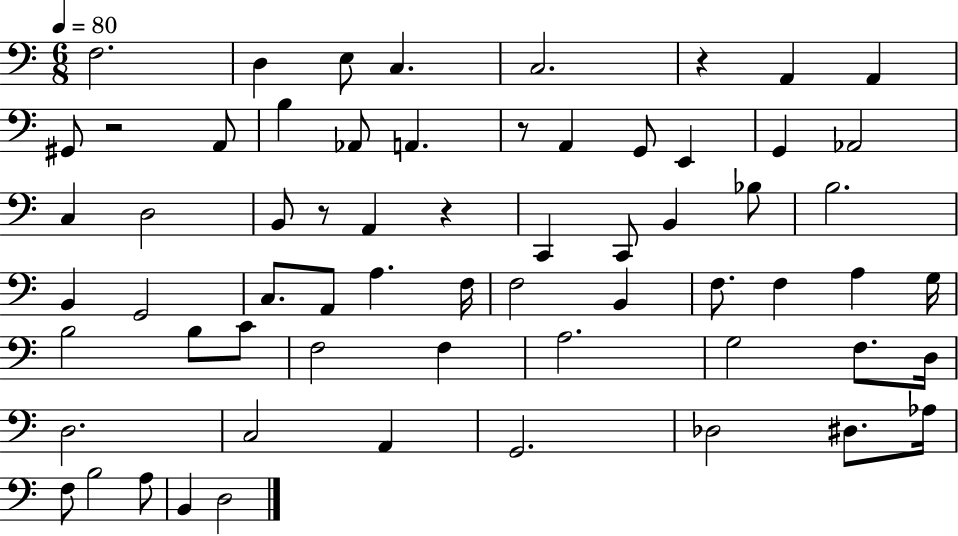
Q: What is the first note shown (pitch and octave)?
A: F3